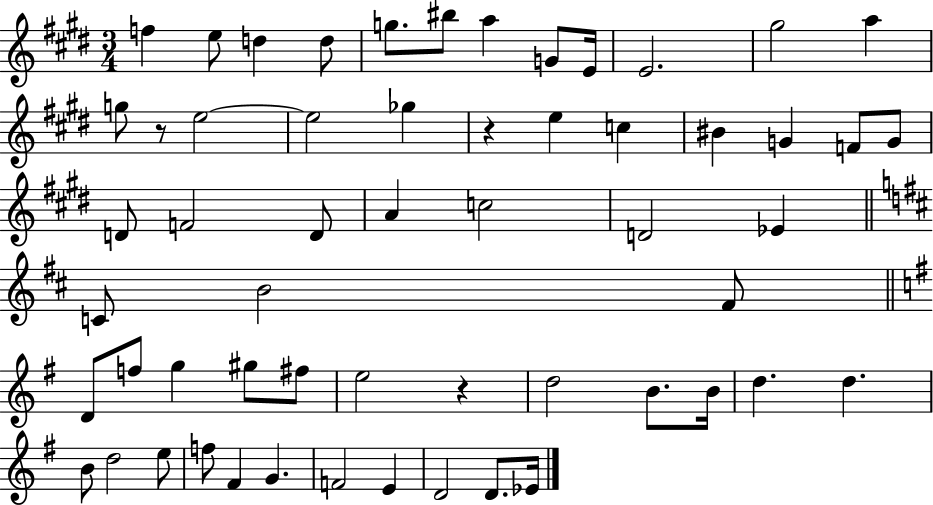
F5/q E5/e D5/q D5/e G5/e. B#5/e A5/q G4/e E4/s E4/h. G#5/h A5/q G5/e R/e E5/h E5/h Gb5/q R/q E5/q C5/q B#4/q G4/q F4/e G4/e D4/e F4/h D4/e A4/q C5/h D4/h Eb4/q C4/e B4/h F#4/e D4/e F5/e G5/q G#5/e F#5/e E5/h R/q D5/h B4/e. B4/s D5/q. D5/q. B4/e D5/h E5/e F5/e F#4/q G4/q. F4/h E4/q D4/h D4/e. Eb4/s